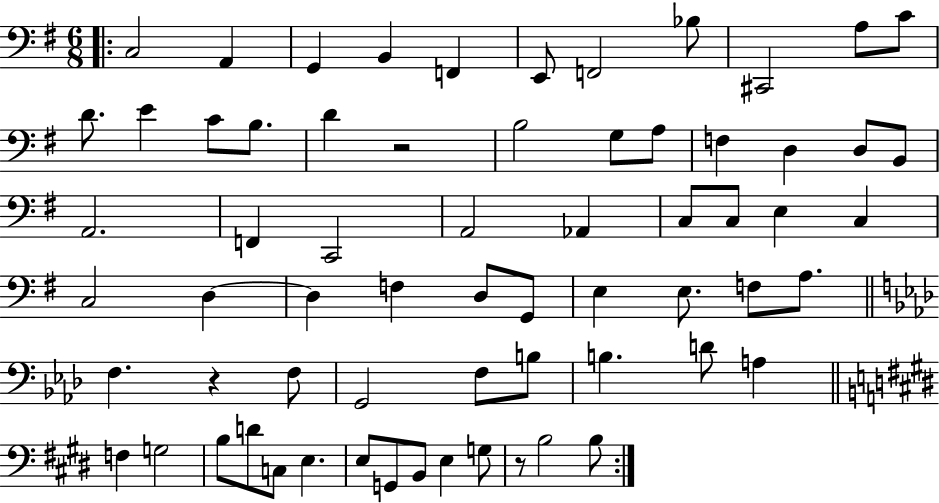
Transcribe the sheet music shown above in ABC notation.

X:1
T:
M:6/8
L:1/8
K:G clef=bass
|: C,4 A,,2 | G,,2 B,,2 =F,,2 | E,, =F,,4 _B, | ^C,,4 A, =C |
D3/2 E2 C B,3/2 | D2 z4 | B,4 G, A, | =F,2 D,2 D, B,, |
A,,6 | =F,,2 C,,4 | A,,4 _A,,2 | C, C, E,2 C,2 |
C,4 D,2- | D,2 =F,2 D, G,, | E,2 E,3/2 =F, A,3/2 ||
K:Fm clef=bass
F,3 z2 F, | G,,4 F, =B, | =B,3 =D =A,2 ||
K:E clef=bass
=F,2 =G,4 | B, =D =C, E,3 | E, =G,, B,, E,2 =G, | z B,4 B, :|